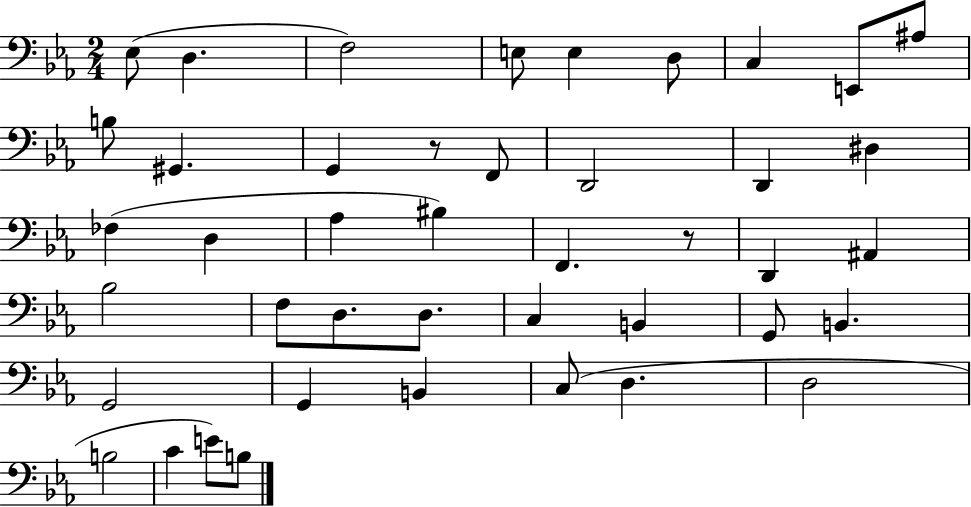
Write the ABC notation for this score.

X:1
T:
M:2/4
L:1/8
K:Eb clef=bass
(E, D,3 | F,4) | =E, =E,2 D, | C,2 =E,, ^A, |
=B, ^G,,3 | G,,2 z F,, | D,,4 | D,,2 ^D,2 |
(_F,2 D,2 | A,2 ^B,2) | F,,3 z | D,,2 ^A,,2 |
B,4 | F, D,3/2 D,3/2 | C,2 =B,,2 | G,, =B,,3 |
G,,4 | G,,2 =B,,2 | (C, D,3 | D,4 |
=B,4 | C2 =E) =B, |]